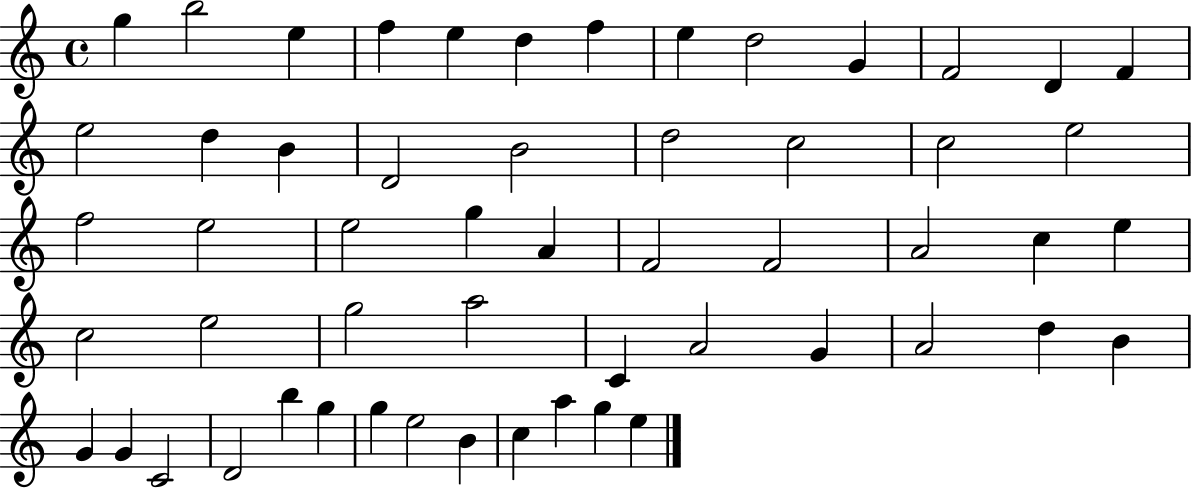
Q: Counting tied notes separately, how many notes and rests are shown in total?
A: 55